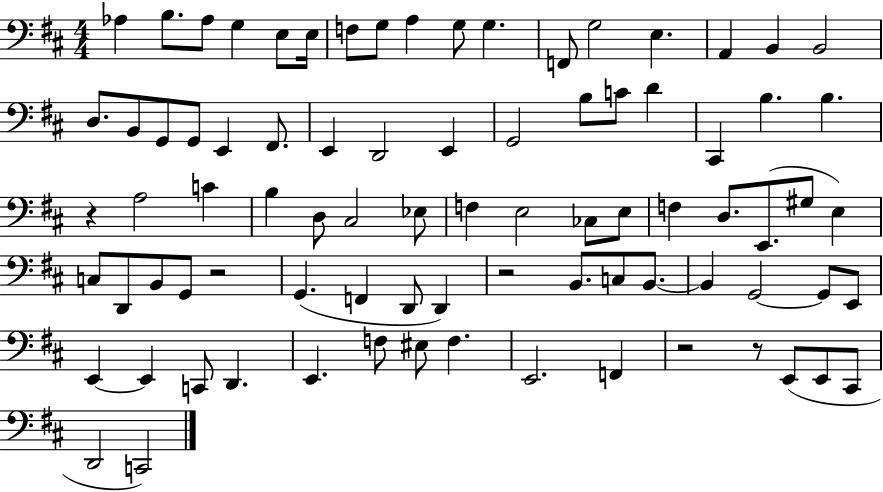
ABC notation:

X:1
T:
M:4/4
L:1/8
K:D clef=bass
_A,2 B,3/2 _A, G,2 E, E,/2 | =F, G, A,2 G, G,3 | =F,, G,4 E,3 | A,,2 B,,2 B,,4 |
D,3/2 B,, G,, G,, E,,2 F,,3/2 | E,,2 D,,4 E,,2 | G,,4 B, =C D2 | C,,2 B,3 B,3 |
z2 A,4 =C2 | B,2 D, C,4 _E, | =F,2 E,4 _C, E, | =F,2 D,3/2 (E,,3/2 ^G, E,2) |
=C, D,, B,, G,, z4 | (G,,3 =F,,2 D,, D,,2) | z4 B,,3/2 =C, B,,3/2- | B,,2 G,,4- G,, E,, |
E,,2- E,,2 =C,, D,,3 | E,,3 =F, ^E, =F,3 | E,,6 =F,,2 | z4 z (E,, E,, C,, |
D,,4 =C,,4) |]